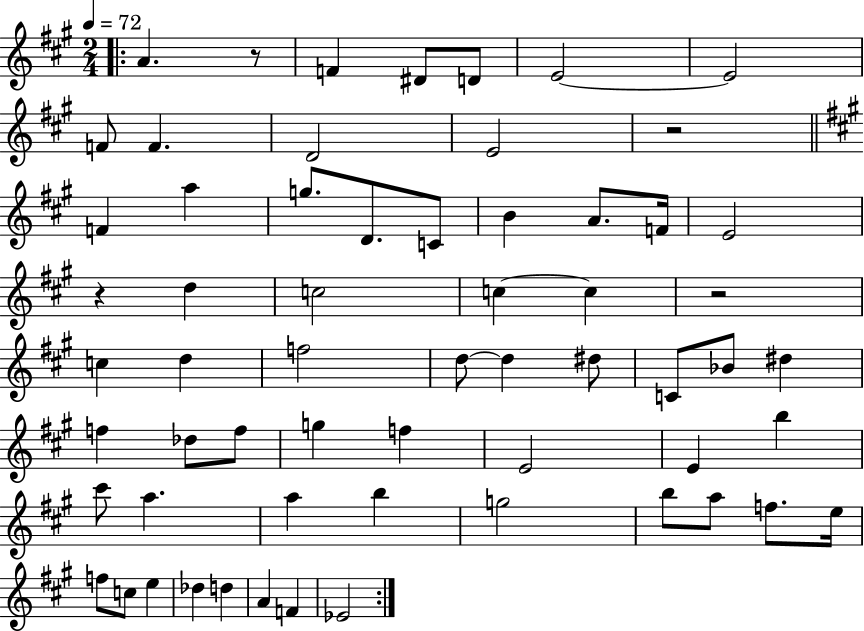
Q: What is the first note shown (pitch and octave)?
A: A4